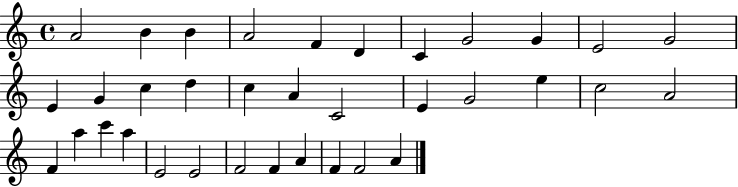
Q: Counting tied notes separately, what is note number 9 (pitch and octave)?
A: G4